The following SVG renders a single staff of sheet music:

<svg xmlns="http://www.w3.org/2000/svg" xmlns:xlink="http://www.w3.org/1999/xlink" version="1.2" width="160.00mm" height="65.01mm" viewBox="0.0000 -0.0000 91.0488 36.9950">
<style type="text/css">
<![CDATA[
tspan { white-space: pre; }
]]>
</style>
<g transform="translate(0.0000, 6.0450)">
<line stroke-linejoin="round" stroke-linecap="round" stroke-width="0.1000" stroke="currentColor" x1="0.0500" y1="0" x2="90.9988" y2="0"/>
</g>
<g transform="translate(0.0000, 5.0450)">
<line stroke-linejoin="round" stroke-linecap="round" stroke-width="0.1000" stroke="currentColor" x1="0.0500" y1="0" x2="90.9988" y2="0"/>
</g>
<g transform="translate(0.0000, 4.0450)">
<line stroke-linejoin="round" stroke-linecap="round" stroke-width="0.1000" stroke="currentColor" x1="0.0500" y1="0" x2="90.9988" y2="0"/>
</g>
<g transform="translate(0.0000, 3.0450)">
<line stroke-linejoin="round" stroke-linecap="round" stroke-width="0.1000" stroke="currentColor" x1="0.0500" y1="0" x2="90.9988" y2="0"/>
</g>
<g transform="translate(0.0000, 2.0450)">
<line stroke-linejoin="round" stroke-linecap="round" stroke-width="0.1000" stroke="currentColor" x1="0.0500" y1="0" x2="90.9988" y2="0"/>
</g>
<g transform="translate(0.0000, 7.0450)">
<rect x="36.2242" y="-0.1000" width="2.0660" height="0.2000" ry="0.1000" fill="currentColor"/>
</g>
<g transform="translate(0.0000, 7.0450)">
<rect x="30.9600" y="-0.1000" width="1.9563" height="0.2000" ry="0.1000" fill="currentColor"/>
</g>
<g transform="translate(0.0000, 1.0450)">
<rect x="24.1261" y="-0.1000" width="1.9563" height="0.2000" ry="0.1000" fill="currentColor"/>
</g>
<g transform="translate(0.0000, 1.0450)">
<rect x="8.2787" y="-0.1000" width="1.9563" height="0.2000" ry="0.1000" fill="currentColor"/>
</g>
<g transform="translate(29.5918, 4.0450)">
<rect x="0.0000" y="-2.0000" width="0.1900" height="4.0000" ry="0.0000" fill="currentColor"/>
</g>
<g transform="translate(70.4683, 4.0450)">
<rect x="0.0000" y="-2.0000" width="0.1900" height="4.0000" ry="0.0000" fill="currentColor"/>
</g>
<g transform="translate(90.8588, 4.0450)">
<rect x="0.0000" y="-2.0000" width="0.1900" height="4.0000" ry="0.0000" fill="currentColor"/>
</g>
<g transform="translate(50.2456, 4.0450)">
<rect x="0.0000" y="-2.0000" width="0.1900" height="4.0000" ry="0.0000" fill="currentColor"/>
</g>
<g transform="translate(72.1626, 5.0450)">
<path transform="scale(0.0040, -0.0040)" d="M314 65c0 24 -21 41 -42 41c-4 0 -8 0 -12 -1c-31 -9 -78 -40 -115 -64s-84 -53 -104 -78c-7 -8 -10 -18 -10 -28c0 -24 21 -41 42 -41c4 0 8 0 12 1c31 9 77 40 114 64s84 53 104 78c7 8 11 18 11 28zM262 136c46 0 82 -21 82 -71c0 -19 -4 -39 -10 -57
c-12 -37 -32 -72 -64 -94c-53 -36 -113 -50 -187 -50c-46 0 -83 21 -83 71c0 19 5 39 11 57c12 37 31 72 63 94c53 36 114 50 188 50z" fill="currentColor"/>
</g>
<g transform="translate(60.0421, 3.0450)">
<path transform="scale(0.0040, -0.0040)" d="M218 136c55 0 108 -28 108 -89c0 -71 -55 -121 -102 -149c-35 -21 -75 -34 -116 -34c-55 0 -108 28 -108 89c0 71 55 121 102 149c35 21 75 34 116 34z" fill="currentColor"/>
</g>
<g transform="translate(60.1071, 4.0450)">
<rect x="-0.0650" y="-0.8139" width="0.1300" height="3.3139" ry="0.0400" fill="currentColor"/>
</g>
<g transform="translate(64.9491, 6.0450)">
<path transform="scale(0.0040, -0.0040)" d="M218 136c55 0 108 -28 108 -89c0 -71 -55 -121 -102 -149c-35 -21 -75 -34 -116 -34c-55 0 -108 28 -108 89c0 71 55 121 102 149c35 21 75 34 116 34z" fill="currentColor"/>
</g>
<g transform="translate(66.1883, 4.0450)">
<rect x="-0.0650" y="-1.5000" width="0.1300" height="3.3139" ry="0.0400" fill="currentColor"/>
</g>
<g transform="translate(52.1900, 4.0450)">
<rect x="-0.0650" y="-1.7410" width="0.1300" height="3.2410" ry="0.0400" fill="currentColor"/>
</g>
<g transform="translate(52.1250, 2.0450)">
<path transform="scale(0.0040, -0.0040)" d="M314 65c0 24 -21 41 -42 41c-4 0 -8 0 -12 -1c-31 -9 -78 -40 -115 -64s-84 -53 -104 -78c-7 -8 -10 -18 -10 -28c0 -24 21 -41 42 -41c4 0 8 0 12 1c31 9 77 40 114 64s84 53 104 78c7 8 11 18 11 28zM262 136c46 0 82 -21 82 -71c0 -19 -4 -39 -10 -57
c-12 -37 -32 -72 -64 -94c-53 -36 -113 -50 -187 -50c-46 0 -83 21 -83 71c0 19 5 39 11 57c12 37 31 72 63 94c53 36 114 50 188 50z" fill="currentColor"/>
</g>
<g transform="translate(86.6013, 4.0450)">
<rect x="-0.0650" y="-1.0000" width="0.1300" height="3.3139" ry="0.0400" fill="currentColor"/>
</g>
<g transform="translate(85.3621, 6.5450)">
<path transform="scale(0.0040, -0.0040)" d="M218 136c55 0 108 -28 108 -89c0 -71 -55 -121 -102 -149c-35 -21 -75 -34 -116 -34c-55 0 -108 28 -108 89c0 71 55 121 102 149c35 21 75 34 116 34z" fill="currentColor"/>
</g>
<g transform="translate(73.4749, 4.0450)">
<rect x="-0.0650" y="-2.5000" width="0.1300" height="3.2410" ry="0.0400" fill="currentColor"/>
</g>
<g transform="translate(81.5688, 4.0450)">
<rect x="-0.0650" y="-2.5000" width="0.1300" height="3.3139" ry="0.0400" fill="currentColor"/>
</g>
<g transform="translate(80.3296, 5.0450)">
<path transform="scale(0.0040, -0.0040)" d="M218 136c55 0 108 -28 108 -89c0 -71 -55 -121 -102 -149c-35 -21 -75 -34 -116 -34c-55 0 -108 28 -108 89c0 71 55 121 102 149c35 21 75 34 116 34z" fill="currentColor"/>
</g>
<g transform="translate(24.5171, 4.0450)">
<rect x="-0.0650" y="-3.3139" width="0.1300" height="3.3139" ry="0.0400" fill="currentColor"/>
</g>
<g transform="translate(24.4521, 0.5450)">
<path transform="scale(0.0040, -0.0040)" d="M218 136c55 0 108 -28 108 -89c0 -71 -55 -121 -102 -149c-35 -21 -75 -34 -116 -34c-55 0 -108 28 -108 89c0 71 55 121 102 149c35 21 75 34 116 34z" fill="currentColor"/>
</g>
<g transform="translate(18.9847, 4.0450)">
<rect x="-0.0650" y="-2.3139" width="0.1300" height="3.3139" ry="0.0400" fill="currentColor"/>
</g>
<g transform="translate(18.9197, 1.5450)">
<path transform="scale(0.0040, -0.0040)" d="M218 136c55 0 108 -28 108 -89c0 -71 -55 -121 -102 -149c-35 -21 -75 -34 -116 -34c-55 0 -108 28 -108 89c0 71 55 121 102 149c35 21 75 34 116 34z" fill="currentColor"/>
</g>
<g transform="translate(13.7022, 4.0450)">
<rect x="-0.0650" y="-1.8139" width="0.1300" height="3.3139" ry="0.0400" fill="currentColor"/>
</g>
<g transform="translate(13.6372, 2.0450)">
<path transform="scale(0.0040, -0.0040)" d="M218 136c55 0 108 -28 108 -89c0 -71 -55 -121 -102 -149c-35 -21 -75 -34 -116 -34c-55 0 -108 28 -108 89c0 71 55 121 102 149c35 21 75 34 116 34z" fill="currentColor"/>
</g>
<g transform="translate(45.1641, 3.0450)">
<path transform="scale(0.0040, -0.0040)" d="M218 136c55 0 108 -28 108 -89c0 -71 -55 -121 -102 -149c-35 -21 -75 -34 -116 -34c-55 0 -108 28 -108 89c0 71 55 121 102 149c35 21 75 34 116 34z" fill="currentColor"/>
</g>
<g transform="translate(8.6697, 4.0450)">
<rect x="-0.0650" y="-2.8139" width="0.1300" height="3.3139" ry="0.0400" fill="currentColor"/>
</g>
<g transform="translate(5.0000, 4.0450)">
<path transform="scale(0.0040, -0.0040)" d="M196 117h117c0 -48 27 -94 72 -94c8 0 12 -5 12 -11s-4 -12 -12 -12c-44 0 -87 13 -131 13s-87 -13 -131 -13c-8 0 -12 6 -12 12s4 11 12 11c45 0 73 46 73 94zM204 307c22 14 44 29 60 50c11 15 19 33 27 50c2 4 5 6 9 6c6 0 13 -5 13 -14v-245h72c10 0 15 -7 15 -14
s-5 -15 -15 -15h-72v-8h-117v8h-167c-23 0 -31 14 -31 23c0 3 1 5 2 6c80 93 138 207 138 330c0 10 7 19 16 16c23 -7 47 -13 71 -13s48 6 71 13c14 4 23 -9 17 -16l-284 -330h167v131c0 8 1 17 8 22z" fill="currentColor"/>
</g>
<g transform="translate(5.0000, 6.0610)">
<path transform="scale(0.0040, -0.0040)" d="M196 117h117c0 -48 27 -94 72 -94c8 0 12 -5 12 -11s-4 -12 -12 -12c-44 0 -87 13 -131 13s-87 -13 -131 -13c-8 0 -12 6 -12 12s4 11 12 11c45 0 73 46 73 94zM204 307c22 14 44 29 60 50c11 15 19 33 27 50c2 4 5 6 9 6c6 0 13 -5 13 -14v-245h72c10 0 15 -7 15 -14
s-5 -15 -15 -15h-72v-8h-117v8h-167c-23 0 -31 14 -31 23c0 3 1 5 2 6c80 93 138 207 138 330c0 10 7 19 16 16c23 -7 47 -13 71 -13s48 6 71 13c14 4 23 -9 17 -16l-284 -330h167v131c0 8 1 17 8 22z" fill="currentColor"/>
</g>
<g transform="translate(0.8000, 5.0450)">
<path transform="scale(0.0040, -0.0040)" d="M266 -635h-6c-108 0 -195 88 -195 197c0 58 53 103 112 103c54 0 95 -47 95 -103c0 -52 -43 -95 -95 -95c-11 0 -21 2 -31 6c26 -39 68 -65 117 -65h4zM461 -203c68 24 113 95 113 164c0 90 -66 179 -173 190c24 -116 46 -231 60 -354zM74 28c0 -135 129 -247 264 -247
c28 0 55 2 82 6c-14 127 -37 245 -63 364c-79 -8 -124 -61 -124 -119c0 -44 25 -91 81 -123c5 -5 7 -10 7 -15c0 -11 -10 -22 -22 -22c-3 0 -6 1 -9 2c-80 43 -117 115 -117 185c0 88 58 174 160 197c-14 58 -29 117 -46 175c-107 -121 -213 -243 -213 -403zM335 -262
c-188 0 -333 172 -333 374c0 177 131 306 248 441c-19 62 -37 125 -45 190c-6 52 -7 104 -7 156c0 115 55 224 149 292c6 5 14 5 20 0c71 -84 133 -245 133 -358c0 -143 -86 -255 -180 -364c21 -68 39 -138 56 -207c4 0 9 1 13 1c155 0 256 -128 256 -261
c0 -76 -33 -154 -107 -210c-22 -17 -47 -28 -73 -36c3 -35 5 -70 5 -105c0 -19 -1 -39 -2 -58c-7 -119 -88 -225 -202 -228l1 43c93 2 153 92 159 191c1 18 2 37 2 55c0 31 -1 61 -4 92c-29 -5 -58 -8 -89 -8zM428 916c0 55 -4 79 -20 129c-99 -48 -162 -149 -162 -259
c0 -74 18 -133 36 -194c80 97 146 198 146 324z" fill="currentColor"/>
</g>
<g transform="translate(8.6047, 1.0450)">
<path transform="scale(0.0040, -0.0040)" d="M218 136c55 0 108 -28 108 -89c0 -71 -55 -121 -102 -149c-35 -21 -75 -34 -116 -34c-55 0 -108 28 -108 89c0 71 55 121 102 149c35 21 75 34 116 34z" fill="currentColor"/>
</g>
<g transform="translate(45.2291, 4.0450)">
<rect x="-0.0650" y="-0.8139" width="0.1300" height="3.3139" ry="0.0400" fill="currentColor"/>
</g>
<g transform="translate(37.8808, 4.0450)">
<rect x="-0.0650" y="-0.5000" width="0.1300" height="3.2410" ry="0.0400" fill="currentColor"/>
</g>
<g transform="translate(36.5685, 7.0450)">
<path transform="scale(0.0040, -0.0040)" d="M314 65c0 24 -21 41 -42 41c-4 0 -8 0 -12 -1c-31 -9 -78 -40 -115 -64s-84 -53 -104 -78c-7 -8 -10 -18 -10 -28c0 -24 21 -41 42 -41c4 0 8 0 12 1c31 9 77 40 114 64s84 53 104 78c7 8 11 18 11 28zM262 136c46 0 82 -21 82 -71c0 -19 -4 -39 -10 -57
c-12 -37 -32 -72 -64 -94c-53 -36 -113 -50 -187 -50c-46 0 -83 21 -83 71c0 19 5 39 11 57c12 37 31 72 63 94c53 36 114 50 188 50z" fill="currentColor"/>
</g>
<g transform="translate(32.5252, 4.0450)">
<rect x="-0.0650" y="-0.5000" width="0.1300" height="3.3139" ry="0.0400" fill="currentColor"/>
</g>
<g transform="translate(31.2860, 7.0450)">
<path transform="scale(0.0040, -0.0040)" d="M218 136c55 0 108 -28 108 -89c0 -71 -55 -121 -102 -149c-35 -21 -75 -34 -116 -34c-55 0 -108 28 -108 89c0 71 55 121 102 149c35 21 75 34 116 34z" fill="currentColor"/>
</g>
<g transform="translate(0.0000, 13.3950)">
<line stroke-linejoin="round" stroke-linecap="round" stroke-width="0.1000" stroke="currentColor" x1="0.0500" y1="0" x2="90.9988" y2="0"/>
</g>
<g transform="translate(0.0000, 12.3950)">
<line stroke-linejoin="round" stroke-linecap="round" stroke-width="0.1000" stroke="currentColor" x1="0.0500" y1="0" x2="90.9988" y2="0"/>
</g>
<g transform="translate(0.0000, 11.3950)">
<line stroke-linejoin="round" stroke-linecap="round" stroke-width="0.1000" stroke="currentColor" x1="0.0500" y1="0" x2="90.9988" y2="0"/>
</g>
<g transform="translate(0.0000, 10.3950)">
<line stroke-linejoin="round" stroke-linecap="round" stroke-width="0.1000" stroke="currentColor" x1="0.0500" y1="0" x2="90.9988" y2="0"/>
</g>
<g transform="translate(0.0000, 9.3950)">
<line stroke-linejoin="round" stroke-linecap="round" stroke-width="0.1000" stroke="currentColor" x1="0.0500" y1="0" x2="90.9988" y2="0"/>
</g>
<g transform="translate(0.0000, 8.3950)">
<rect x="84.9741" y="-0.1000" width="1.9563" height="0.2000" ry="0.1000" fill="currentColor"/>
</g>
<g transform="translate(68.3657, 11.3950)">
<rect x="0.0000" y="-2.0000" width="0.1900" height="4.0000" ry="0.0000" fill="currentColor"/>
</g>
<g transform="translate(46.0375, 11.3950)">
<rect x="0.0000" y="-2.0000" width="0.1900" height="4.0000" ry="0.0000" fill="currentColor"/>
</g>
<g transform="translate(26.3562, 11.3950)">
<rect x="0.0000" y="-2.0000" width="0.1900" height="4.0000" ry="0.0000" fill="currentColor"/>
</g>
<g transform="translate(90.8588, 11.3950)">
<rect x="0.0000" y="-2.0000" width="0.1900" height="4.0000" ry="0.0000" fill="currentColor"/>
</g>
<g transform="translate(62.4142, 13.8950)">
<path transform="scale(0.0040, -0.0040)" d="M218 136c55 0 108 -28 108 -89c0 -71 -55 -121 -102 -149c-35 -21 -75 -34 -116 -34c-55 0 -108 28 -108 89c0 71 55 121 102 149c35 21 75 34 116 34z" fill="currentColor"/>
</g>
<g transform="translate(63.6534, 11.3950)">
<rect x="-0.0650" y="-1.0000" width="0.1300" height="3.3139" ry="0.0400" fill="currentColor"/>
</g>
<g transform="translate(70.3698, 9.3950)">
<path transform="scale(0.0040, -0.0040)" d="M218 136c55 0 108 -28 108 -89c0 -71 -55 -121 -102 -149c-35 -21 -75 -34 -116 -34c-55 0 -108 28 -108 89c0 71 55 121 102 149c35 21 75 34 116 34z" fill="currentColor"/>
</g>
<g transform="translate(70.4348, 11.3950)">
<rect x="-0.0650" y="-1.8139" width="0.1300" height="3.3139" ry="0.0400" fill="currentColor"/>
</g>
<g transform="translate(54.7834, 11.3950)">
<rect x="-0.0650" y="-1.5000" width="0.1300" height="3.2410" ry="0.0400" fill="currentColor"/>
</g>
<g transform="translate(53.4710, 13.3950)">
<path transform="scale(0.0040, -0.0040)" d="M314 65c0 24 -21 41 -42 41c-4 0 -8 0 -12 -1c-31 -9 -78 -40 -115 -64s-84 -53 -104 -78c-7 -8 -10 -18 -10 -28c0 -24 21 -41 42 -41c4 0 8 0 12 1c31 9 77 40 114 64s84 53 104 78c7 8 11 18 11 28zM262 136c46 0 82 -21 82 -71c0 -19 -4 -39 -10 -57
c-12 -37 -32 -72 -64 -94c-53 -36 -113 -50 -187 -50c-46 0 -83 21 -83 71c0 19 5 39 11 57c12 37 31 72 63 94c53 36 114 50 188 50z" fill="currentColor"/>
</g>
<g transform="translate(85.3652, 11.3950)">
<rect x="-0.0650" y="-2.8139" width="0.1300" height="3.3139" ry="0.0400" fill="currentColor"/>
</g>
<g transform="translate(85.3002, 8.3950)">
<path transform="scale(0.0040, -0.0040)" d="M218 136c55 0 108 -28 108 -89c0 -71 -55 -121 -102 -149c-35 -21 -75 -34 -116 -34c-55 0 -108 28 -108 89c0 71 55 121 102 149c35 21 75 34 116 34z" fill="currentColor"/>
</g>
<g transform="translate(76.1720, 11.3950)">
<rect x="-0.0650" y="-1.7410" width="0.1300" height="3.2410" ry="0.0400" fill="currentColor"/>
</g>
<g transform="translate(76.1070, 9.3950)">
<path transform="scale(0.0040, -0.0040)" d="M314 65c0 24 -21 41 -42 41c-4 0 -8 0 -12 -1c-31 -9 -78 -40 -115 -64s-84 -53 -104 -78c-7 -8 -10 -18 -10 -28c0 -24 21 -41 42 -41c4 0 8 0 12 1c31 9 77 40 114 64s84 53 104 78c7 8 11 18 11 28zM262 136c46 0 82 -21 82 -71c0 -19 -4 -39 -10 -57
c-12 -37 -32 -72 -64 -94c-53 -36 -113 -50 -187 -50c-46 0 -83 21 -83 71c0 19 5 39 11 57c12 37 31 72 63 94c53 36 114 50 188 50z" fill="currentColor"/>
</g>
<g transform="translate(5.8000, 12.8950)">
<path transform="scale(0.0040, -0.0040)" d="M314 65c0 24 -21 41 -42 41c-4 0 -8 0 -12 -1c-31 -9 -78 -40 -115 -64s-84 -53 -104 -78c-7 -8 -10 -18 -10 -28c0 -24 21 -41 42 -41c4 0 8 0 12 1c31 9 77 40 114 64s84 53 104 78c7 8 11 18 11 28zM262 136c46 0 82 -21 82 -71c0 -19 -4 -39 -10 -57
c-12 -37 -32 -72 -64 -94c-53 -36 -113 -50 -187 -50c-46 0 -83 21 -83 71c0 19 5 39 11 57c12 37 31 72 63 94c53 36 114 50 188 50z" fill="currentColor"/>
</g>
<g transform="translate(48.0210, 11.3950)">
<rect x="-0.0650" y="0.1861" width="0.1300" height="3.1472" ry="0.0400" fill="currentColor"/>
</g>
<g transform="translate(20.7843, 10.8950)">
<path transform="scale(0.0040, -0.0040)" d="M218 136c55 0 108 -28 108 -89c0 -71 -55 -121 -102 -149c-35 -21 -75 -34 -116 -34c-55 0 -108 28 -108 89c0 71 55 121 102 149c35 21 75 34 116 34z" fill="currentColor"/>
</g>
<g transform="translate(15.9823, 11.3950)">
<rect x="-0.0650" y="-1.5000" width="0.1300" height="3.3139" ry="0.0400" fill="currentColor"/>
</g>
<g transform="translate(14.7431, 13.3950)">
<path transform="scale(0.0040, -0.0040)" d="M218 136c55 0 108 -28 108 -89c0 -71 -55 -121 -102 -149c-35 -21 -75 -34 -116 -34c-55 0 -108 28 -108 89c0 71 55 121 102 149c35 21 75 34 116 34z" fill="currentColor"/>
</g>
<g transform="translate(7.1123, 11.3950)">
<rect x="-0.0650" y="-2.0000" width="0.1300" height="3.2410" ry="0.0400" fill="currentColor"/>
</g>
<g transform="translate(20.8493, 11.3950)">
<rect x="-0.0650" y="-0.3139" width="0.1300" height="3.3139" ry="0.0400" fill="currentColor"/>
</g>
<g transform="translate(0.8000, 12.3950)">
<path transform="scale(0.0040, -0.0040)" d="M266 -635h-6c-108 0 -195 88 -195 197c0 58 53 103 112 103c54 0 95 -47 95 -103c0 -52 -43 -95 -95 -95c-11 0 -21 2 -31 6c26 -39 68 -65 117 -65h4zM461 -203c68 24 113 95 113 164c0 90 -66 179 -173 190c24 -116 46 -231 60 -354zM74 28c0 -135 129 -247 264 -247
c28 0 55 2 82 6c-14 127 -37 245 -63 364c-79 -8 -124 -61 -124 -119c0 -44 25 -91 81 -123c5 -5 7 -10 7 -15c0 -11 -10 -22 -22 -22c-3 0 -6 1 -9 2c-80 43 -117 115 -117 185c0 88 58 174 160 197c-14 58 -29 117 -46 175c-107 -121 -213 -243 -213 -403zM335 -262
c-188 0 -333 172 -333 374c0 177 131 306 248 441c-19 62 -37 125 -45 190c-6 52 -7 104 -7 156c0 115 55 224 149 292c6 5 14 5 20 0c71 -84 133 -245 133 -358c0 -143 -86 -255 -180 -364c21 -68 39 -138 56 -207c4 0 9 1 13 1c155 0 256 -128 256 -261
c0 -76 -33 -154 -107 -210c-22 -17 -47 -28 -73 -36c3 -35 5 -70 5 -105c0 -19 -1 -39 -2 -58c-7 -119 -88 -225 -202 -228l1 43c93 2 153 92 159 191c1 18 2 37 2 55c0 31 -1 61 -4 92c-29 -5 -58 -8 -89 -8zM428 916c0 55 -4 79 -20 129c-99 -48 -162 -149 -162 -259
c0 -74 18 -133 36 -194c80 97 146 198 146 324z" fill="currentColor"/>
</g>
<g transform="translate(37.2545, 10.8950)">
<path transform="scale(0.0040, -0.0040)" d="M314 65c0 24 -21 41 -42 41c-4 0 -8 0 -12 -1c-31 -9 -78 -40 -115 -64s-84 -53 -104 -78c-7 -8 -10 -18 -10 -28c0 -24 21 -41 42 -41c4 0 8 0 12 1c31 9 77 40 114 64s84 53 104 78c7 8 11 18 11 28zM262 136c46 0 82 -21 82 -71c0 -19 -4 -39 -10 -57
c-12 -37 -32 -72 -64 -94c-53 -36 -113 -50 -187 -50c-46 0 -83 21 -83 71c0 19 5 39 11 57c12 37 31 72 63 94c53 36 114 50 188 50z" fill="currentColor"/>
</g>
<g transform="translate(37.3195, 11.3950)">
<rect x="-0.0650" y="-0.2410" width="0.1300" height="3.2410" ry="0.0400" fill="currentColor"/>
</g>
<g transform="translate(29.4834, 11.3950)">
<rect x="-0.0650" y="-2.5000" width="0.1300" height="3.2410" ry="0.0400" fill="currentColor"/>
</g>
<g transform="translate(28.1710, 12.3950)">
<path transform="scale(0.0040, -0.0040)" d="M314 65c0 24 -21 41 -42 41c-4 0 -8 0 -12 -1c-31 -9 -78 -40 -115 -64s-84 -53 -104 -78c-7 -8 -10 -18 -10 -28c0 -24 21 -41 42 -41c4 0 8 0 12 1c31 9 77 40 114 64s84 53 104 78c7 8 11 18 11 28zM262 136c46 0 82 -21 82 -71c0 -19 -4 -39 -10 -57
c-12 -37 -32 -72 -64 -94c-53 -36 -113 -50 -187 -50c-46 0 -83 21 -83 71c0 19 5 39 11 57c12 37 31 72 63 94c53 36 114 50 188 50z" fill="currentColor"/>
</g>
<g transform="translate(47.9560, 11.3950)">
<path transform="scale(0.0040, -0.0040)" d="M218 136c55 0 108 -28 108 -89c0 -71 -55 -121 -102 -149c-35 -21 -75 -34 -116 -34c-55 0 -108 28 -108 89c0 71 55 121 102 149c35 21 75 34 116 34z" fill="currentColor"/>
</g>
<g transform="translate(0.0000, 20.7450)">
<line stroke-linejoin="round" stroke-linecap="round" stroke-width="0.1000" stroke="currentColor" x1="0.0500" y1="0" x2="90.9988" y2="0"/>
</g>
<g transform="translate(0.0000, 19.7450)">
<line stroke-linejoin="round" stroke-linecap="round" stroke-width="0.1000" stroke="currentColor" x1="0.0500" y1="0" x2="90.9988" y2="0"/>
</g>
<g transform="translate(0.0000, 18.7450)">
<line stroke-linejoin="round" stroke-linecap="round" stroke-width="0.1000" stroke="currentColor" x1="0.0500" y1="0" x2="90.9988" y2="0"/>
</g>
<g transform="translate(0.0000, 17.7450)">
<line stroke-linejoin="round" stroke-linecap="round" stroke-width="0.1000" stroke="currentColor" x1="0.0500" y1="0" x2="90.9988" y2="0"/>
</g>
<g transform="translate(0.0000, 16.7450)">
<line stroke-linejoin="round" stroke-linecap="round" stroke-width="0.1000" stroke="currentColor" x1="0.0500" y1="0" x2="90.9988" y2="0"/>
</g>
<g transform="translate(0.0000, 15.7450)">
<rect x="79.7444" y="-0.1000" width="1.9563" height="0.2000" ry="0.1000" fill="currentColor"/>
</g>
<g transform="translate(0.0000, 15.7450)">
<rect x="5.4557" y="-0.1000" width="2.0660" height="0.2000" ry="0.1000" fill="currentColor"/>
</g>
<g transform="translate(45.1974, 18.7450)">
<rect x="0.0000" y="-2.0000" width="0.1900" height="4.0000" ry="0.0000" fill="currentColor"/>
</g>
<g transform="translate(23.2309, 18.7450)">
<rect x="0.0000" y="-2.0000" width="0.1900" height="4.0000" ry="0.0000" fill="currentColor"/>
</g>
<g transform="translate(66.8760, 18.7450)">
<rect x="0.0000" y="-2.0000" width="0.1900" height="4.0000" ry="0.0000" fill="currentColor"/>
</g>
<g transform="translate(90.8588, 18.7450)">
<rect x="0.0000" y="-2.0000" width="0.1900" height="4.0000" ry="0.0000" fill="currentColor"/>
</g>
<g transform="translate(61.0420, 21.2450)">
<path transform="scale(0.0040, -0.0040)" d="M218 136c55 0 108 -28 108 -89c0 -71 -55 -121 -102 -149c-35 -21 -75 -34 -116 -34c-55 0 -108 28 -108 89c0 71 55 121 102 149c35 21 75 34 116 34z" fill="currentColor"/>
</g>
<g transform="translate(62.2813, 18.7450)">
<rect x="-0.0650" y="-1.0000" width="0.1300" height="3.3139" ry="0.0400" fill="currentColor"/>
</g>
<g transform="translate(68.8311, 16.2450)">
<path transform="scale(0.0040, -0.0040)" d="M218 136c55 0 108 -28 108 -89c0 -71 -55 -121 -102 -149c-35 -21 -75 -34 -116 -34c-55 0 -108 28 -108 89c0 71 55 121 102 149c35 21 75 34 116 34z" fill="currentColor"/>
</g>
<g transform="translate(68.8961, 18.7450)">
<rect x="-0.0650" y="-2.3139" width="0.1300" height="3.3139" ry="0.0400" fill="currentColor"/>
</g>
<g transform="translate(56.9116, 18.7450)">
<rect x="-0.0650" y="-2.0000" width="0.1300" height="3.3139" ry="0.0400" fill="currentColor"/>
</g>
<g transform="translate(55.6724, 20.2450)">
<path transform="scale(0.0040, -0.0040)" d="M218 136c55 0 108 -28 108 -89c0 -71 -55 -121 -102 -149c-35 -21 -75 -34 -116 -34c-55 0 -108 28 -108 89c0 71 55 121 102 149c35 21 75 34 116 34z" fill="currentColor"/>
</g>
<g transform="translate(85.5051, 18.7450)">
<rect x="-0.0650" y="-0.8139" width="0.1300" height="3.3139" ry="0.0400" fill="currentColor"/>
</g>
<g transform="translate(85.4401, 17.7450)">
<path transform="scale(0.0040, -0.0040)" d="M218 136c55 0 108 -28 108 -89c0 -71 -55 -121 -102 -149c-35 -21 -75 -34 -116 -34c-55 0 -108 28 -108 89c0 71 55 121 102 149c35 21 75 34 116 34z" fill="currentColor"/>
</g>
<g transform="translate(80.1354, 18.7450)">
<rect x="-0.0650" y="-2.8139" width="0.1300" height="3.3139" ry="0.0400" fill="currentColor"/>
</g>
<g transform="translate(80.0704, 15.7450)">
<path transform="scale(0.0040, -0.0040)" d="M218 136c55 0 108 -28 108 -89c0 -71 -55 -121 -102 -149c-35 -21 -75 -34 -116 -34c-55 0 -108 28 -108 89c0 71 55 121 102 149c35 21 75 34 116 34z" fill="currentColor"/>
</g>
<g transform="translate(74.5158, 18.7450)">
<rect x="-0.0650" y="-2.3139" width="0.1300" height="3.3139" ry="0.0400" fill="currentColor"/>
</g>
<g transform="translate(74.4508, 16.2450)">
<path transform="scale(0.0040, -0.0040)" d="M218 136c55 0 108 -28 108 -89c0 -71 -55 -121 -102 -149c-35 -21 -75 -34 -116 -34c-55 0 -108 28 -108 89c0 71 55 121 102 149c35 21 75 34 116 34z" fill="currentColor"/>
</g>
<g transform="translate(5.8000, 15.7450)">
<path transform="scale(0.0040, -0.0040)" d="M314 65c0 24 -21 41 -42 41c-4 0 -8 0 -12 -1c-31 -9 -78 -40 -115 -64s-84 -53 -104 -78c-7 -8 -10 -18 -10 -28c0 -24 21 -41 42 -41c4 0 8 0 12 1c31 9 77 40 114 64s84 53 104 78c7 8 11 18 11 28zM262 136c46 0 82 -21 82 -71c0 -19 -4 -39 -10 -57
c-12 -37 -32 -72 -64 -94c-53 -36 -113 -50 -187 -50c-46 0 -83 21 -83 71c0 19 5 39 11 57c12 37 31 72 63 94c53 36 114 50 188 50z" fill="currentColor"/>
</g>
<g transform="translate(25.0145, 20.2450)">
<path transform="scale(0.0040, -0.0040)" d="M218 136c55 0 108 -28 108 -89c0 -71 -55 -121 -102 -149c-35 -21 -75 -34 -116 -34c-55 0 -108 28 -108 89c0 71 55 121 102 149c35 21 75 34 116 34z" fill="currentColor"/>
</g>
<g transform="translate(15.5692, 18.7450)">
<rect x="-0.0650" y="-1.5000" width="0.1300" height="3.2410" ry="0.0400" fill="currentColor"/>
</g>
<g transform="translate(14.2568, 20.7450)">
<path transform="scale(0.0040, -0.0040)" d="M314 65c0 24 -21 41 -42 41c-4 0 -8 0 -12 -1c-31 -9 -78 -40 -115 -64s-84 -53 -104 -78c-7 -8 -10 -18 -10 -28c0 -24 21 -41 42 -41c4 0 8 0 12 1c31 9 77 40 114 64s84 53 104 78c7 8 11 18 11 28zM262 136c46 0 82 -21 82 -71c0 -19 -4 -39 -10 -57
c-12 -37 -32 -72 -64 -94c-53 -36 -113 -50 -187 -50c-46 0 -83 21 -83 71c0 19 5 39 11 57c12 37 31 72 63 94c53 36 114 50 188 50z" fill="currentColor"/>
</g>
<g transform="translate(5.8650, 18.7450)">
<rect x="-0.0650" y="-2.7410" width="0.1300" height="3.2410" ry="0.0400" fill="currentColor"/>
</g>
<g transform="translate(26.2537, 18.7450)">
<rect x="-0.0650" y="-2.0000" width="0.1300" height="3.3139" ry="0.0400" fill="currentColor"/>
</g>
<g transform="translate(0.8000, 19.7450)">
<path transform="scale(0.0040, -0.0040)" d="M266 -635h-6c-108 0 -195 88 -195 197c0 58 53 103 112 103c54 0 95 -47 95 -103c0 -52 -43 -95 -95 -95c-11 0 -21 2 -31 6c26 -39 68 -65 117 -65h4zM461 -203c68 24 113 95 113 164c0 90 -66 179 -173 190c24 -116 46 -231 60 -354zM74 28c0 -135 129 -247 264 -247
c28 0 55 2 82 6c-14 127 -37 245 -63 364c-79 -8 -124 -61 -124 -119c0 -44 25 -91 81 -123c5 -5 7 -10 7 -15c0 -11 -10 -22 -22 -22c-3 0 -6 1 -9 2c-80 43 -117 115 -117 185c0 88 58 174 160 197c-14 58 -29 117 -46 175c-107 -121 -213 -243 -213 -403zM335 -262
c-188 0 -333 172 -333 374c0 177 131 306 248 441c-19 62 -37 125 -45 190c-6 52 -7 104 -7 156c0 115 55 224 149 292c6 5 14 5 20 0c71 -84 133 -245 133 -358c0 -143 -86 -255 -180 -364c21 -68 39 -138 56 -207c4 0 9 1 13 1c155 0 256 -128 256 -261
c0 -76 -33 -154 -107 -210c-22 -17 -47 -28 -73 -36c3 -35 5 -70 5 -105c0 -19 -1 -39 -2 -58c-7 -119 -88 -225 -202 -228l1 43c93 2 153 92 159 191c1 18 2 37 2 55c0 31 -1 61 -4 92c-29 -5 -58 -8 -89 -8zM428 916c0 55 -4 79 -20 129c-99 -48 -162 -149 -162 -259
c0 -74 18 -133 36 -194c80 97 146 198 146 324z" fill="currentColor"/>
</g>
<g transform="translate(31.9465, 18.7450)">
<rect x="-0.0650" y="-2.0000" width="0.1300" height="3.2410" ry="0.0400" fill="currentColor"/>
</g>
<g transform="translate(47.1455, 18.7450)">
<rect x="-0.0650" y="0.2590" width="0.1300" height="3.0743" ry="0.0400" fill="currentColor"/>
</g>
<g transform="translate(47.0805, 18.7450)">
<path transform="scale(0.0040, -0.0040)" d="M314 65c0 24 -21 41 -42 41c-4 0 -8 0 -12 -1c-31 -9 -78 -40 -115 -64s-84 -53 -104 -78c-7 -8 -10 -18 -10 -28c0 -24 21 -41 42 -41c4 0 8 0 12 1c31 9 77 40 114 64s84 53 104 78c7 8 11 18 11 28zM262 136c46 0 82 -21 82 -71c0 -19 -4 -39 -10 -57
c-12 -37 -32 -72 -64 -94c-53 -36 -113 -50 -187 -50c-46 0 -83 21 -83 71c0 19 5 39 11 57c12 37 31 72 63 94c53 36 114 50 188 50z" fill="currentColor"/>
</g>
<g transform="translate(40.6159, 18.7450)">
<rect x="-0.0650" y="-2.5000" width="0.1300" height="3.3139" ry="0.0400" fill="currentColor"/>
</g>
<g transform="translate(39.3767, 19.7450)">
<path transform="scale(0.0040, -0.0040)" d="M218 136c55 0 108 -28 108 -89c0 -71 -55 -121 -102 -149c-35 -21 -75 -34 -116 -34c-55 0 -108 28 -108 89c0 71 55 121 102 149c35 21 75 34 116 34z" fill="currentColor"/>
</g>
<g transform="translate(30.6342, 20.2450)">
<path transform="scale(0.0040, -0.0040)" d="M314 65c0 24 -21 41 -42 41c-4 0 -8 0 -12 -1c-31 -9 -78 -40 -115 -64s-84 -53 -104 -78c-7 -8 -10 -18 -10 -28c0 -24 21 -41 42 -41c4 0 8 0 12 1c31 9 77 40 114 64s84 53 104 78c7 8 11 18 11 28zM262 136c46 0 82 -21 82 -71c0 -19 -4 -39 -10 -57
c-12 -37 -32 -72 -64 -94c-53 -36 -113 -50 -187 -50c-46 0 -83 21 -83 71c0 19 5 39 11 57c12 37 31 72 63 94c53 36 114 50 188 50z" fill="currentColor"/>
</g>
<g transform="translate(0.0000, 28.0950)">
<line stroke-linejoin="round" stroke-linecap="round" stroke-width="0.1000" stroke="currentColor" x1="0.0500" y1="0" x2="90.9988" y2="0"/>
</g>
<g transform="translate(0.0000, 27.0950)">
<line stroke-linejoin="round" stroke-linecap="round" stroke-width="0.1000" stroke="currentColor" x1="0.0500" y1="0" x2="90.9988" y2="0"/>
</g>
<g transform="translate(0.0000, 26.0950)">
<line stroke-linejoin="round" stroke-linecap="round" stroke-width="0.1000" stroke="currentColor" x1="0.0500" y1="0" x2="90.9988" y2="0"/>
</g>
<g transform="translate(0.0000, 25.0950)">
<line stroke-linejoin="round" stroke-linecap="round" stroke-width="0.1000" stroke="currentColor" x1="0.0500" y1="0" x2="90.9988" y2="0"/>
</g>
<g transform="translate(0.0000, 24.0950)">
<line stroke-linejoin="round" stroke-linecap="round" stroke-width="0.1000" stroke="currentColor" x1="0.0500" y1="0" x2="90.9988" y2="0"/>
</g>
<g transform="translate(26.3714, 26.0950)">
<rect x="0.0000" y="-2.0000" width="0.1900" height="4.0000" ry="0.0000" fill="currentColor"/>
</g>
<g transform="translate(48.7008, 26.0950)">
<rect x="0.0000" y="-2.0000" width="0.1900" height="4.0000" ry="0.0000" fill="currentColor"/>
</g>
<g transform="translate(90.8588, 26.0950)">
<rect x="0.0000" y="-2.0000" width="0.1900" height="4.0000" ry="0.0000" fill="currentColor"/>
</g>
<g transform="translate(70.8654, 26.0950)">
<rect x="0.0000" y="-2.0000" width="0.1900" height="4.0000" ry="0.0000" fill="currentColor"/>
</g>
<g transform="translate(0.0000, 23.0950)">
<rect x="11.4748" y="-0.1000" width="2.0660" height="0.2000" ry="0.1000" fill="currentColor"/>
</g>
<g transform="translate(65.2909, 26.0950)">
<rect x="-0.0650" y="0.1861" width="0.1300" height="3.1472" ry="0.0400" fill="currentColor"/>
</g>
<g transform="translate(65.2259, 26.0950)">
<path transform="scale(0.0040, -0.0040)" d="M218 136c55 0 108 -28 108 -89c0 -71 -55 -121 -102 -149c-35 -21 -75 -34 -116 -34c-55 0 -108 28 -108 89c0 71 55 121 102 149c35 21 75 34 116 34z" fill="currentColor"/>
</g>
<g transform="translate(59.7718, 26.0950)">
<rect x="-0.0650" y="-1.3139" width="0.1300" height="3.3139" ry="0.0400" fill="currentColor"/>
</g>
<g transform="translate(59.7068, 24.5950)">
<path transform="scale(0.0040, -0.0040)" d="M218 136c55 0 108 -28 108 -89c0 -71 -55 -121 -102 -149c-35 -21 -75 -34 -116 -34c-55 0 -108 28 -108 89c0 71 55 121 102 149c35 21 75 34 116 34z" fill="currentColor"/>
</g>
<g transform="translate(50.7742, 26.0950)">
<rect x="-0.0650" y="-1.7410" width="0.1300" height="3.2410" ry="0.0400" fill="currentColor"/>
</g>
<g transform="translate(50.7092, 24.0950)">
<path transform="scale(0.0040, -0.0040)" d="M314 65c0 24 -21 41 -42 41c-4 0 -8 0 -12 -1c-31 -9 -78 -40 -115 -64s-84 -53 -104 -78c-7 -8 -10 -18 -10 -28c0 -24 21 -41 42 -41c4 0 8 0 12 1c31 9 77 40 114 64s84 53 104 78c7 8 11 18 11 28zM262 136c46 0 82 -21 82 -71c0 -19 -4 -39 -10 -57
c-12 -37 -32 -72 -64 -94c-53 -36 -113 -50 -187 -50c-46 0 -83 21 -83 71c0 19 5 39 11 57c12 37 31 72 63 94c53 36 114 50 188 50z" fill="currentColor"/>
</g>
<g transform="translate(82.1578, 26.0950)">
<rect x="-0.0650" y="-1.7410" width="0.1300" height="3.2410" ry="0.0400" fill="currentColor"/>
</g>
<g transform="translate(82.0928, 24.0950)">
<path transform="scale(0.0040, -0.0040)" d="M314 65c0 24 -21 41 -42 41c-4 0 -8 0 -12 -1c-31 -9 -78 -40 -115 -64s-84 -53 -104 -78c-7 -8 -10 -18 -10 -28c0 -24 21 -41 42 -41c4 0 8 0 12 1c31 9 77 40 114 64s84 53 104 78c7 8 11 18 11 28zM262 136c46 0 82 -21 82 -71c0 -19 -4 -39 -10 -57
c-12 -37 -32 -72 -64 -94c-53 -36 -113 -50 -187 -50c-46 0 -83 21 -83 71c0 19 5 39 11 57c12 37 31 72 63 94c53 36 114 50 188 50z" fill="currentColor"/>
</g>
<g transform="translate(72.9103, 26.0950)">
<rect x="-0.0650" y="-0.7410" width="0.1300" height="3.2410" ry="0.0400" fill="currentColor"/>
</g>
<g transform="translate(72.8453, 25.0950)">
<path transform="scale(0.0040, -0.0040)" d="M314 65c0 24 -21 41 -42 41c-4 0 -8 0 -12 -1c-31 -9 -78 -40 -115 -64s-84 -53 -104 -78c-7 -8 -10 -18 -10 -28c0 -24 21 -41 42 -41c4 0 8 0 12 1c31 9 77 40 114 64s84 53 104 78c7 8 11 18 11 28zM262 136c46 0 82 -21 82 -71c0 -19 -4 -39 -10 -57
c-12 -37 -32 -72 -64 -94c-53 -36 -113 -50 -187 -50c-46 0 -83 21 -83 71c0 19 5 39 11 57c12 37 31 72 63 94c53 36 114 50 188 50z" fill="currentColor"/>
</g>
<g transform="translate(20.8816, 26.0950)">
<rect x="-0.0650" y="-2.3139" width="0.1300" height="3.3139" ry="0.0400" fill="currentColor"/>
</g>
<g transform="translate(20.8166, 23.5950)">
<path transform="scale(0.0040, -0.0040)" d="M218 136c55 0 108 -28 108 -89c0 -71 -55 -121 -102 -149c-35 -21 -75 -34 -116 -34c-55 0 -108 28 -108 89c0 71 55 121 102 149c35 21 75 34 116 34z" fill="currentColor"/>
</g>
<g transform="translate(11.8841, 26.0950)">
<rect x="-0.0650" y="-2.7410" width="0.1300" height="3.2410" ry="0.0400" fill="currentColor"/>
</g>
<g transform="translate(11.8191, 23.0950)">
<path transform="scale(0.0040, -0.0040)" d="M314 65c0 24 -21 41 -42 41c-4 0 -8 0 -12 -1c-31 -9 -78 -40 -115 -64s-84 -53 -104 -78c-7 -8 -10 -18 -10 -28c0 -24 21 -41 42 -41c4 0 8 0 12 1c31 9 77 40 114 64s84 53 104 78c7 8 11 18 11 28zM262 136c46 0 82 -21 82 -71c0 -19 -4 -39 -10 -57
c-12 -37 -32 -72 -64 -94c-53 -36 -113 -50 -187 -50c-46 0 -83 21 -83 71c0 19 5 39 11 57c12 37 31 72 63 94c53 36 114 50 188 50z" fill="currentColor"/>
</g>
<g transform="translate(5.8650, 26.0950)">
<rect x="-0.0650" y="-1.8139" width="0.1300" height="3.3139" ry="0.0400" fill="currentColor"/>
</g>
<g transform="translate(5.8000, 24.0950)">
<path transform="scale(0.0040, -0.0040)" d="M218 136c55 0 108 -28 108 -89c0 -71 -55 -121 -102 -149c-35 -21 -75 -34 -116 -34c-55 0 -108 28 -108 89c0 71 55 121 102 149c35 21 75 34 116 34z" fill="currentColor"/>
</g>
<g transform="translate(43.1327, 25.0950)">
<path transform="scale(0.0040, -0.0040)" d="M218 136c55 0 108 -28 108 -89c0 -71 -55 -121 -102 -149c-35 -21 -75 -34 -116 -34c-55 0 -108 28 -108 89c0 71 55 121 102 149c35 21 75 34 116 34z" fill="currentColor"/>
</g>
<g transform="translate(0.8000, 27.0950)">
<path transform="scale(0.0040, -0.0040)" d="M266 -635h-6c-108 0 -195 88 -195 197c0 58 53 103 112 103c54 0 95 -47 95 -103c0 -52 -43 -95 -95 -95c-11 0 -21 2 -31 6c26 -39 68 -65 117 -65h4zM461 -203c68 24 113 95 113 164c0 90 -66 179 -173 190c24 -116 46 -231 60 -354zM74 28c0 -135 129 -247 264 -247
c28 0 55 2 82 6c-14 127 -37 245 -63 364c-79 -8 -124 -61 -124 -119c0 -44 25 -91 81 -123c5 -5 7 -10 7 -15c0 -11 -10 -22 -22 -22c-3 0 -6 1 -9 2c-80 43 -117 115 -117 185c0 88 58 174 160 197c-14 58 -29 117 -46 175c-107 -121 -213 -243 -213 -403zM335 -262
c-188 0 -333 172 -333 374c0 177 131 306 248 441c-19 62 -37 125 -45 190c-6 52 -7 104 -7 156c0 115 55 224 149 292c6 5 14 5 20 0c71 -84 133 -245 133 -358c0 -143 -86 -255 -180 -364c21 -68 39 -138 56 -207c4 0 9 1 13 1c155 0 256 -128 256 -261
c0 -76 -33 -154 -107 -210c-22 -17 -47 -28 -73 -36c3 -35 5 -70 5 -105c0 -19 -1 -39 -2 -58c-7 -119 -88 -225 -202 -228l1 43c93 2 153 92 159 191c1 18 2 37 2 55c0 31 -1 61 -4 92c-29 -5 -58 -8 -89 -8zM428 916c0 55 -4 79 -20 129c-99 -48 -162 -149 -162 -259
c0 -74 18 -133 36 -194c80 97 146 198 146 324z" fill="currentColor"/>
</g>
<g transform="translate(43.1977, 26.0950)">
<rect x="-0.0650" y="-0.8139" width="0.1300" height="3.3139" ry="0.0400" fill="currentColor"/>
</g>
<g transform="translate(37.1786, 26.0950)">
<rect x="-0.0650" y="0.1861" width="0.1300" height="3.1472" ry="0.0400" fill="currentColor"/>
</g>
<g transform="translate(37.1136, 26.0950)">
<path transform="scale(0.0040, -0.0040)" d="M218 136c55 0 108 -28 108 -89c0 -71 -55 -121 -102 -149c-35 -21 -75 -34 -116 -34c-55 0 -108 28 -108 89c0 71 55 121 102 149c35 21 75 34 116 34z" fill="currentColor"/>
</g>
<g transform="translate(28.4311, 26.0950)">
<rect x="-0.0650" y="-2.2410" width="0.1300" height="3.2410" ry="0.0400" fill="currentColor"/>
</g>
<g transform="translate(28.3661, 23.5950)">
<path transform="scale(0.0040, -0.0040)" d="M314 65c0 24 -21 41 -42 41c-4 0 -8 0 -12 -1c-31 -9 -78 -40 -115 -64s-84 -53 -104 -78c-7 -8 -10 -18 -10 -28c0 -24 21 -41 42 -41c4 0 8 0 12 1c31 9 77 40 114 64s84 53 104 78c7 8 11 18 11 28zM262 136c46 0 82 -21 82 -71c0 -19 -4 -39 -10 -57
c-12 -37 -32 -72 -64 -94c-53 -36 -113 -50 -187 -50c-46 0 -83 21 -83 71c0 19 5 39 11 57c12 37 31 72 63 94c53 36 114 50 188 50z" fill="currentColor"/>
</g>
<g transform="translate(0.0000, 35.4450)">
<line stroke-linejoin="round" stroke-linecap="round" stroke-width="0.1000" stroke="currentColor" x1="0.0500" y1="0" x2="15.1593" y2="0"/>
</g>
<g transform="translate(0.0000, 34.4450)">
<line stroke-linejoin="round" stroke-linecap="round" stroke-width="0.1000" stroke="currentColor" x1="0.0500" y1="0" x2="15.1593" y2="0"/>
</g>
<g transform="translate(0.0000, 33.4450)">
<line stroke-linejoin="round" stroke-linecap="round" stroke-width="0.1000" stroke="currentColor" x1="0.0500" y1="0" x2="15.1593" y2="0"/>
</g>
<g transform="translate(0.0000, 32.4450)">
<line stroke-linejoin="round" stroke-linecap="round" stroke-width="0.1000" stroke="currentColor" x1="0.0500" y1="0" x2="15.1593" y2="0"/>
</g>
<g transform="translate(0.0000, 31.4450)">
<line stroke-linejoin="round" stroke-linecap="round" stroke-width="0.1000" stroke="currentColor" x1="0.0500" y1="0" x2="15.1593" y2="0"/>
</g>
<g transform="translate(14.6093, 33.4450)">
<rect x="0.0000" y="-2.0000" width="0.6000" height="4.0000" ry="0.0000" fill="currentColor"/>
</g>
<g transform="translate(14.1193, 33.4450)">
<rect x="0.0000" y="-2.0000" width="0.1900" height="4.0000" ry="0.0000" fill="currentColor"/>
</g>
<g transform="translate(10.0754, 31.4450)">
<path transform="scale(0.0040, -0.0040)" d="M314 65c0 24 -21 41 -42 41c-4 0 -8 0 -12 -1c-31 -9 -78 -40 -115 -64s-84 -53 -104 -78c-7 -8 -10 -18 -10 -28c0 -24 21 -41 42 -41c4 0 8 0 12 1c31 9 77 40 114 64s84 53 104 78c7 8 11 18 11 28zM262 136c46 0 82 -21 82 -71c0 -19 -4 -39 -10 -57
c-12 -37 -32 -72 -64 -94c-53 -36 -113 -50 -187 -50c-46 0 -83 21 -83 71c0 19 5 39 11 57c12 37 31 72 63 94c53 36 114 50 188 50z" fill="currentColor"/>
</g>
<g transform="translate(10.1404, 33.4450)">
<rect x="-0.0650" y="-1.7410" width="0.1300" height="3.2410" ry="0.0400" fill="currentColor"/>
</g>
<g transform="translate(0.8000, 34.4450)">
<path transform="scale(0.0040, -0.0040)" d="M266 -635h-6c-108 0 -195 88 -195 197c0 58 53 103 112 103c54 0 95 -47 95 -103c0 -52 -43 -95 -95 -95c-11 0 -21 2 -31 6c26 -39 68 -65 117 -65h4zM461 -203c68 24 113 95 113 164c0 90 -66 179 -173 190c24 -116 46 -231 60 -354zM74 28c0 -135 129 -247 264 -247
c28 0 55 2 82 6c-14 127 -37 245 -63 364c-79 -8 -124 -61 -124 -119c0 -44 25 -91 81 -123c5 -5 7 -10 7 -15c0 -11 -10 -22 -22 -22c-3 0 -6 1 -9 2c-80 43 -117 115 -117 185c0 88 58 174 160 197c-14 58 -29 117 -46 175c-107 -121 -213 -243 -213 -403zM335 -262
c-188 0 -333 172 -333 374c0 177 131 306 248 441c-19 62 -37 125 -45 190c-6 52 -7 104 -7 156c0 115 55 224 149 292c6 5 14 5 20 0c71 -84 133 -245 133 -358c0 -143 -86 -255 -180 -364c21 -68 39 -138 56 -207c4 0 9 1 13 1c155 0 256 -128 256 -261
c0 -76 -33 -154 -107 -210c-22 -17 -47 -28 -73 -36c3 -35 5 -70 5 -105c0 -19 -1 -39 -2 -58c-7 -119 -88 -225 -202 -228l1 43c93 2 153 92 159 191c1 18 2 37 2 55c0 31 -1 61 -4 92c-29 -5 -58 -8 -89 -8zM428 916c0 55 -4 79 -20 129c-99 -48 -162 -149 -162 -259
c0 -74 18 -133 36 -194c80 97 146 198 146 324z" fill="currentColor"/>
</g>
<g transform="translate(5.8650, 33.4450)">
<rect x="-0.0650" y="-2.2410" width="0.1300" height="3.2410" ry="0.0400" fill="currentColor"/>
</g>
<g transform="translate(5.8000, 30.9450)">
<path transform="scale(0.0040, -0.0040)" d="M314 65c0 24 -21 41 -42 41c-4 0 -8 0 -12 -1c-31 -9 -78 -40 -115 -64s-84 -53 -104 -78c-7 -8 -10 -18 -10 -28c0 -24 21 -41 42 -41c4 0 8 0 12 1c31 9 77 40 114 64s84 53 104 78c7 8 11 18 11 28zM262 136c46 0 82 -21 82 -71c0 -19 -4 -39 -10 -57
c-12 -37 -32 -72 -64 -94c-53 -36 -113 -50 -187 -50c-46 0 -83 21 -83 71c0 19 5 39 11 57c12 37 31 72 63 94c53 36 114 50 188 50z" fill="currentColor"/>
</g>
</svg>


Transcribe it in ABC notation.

X:1
T:
M:4/4
L:1/8
K:C
a2 f2 g2 b2 | C2 C4 d2 | f4 d2 E2 | G4 G2 D2 |
F4 E2 c2 | G4 c4 | B2 E4 D2 | f2 f4 a2 |
a4 E4 | F2 F4 G2 | B4 F2 D2 | g2 g2 a2 d2 |
f2 a4 g2 | g4 B2 d2 | f4 e2 B2 | d4 f4 |
g4 f4 |]